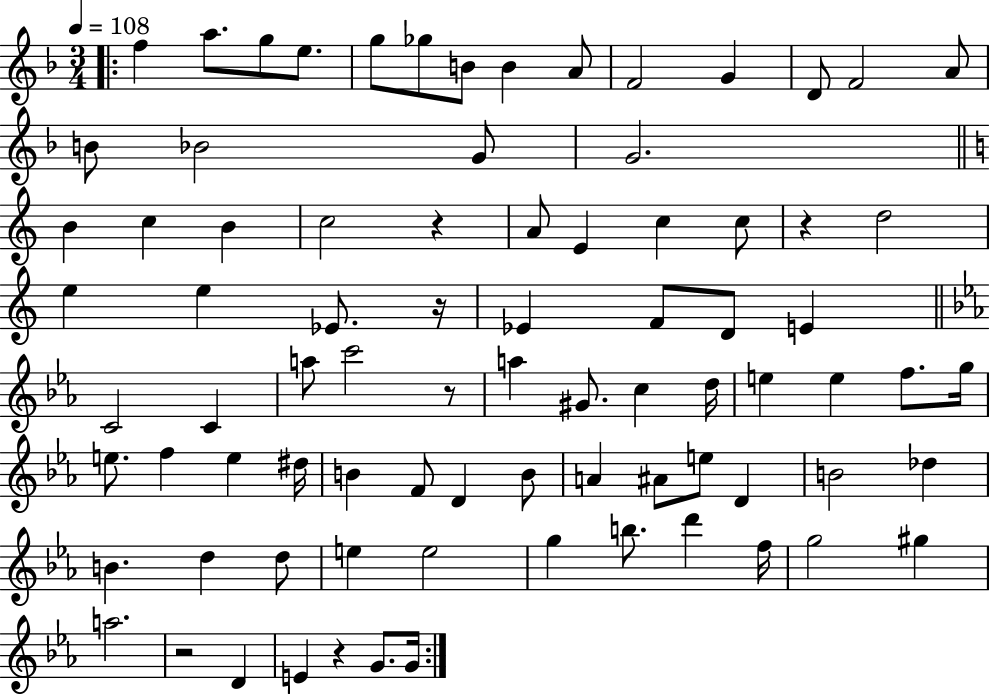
X:1
T:
M:3/4
L:1/8
Q:1/4=108
K:F
|: f2 a3/2 g e3/2 | g _g =B =B2 A | F4 G2 | D F4 A |
=B _B4 G | G6 ||
K:Am
B2 c2 B2 | c4 z2 | A E2 c2 c | z2 d4 |
e2 e2 _E3/2 z/2 | _E2 F D =E2 ||
K:Eb
C4 C2 | =a c'4 z | =a2 ^G3/2 c2 d/2 | =e2 =e2 f3/2 g/2 |
=e3/2 f2 =e2 ^d/2 | =B2 F D2 =B | =A2 ^A =e D2 | =B4 _d2 |
=B3 d2 d | =e2 =e4 | g2 =b3/2 d'2 f/2 | g4 ^g2 |
=a6 | z4 D2 | =E2 z2 G3/2 G/2 :|